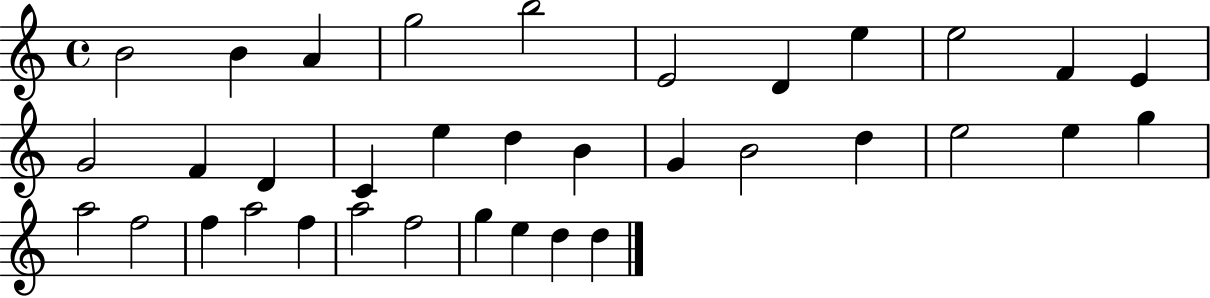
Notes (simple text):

B4/h B4/q A4/q G5/h B5/h E4/h D4/q E5/q E5/h F4/q E4/q G4/h F4/q D4/q C4/q E5/q D5/q B4/q G4/q B4/h D5/q E5/h E5/q G5/q A5/h F5/h F5/q A5/h F5/q A5/h F5/h G5/q E5/q D5/q D5/q